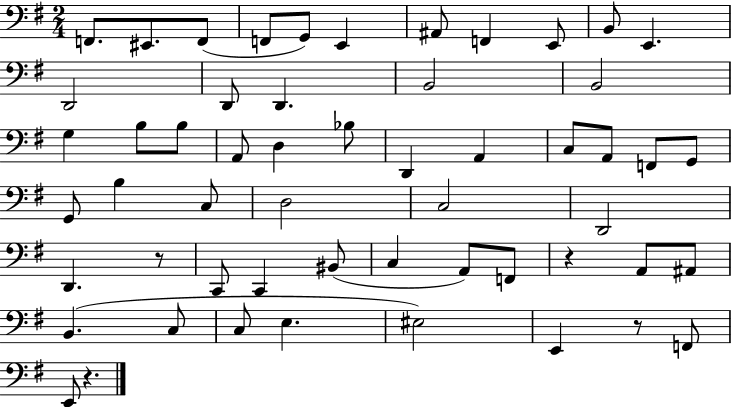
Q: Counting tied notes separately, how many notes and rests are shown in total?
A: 55